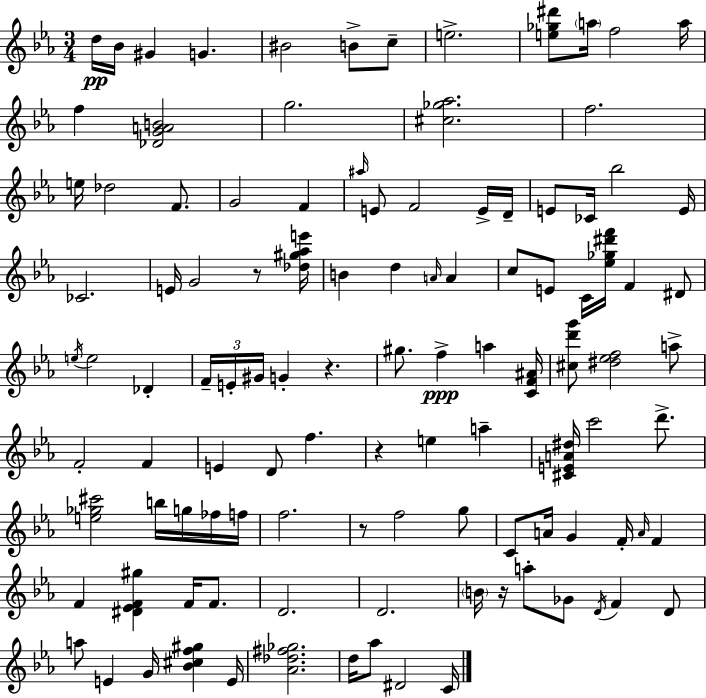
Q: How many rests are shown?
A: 5